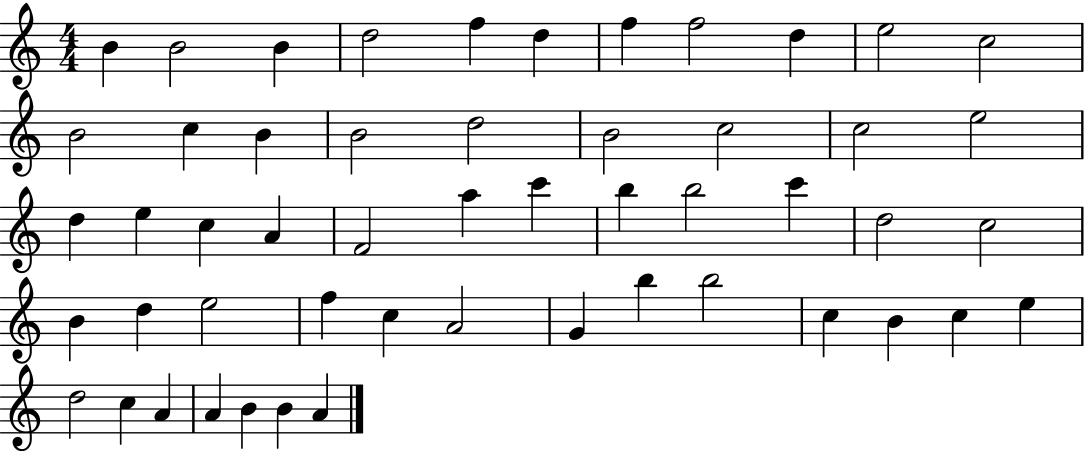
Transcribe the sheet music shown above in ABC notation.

X:1
T:
M:4/4
L:1/8
K:C
B2 B4 B2 | d4 f2 d2 | f2 f4 d2 | e4 c4 |
B4 c2 B2 | B4 d4 | B4 c4 | c4 e4 |
d2 e2 c2 A2 | F4 a2 c'2 | b2 b4 c'2 | d4 c4 |
B2 d2 e4 | f2 c2 A4 | G2 b2 b4 | c2 B2 c2 e2 |
d4 c2 A2 | A2 B2 B2 A2 |]